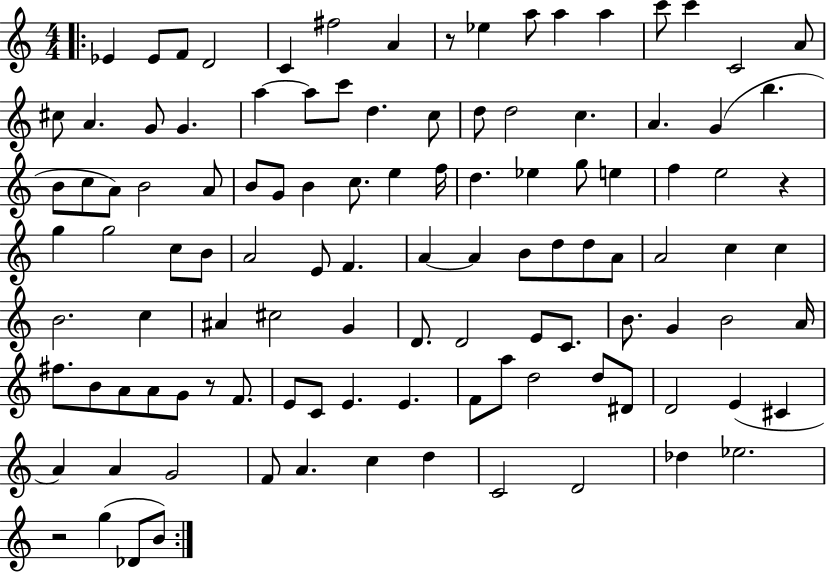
X:1
T:
M:4/4
L:1/8
K:C
|: _E2 _E F D4 | C2 ^f4 A2 | z _e2 a a2 a2 | c' c'2 C4 A |
^c A3 G G3 | a2- a c' d3 c | d d4 c3 | A3 (G2 b3 |
B c A) B4 A | B G B2 c3/2 e2 f/2 | d3 _e2 g =e2 | f2 e4 z2 |
g2 g4 c B | A4 E F3 | A2- A2 B d d A | A4 c2 c2 |
B6 c2 | ^A2 ^c4 G2 | D3/2 D4 E C3/2 | B3/2 G2 B4 A/2 |
^f3/2 B A A G z =F3/2 | E C E3 E3 | F a d4 d ^D | D4 (E2 ^C2 |
A2) A2 G4 | F A3 c2 d2 | C4 D4 | _d2 _e6 |
z4 (g2 _D B) :|